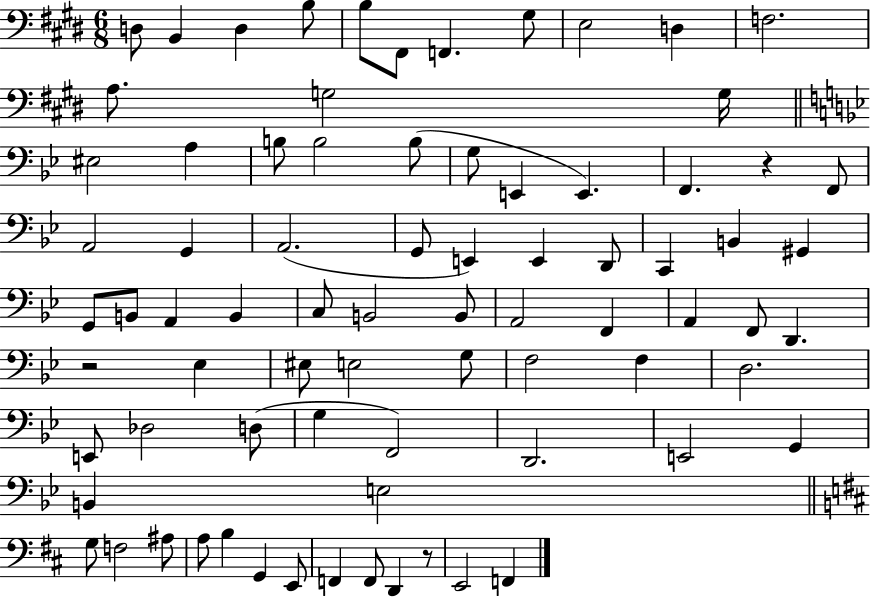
D3/e B2/q D3/q B3/e B3/e F#2/e F2/q. G#3/e E3/h D3/q F3/h. A3/e. G3/h G3/s E#3/h A3/q B3/e B3/h B3/e G3/e E2/q E2/q. F2/q. R/q F2/e A2/h G2/q A2/h. G2/e E2/q E2/q D2/e C2/q B2/q G#2/q G2/e B2/e A2/q B2/q C3/e B2/h B2/e A2/h F2/q A2/q F2/e D2/q. R/h Eb3/q E#3/e E3/h G3/e F3/h F3/q D3/h. E2/e Db3/h D3/e G3/q F2/h D2/h. E2/h G2/q B2/q E3/h G3/e F3/h A#3/e A3/e B3/q G2/q E2/e F2/q F2/e D2/q R/e E2/h F2/q